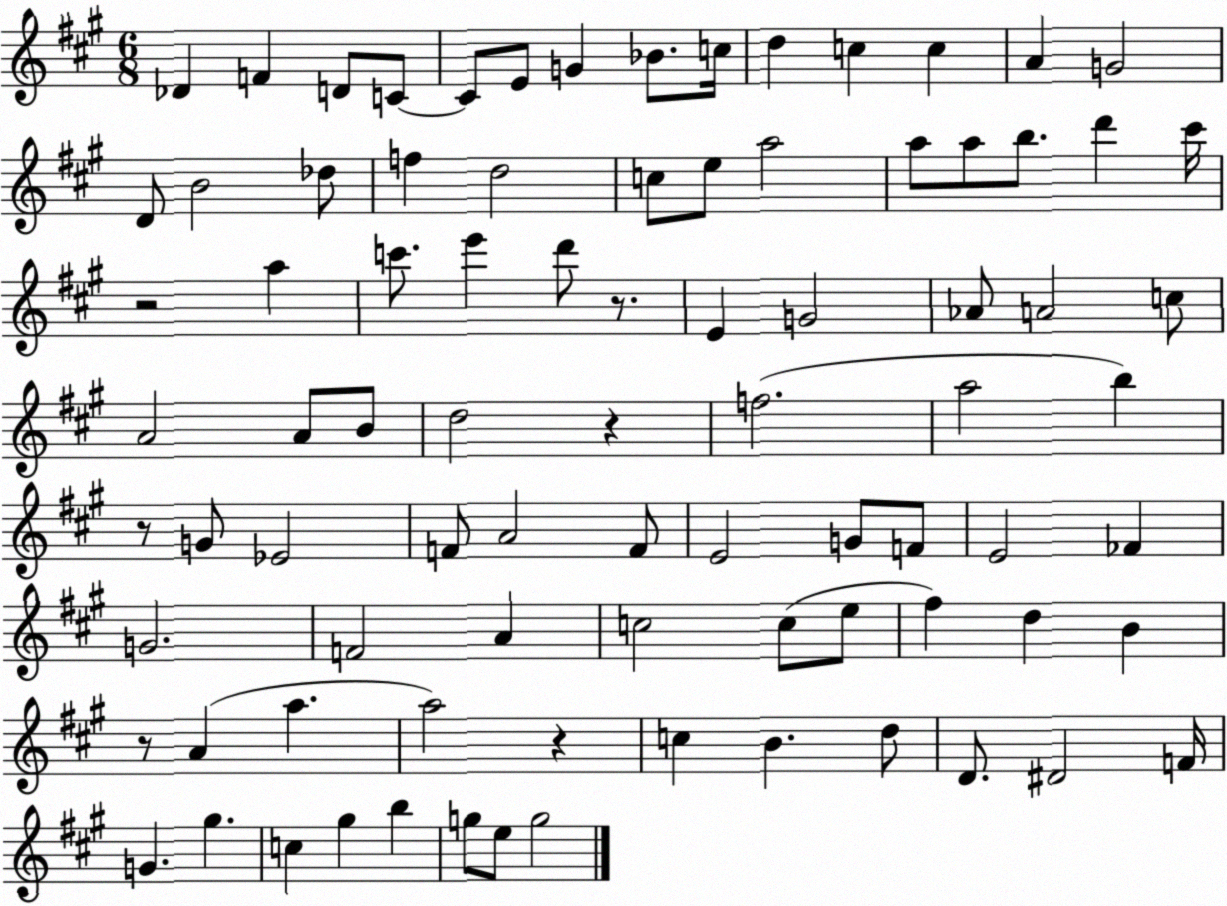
X:1
T:
M:6/8
L:1/8
K:A
_D2 =F2 =D =C- | =C E =G2 _B3/2 =c/2 | d2 =c2 =c2 | A2 =G4 |
D B4 _d | =f2 d4 | =c e a4 | a a b3/2 d'2 c'/2 |
z4 a2 | =c'3/2 e'2 d' z3/2 | E2 =G4 | _A =A4 =c |
A4 A B | d4 z2 | (=f6 | a4 b2) |
z =G _E4 | =F A4 =F | E4 =G =F | E4 _F2 |
=G6 | =F4 A2 | =c4 (=c e | f2) d2 B2 |
z (A2 a3 | a4) z2 | =c2 B3 d | D3/2 ^D4 =F/2 |
=G3 ^g3 | =c2 g2 b2 | =g e =g4 |]